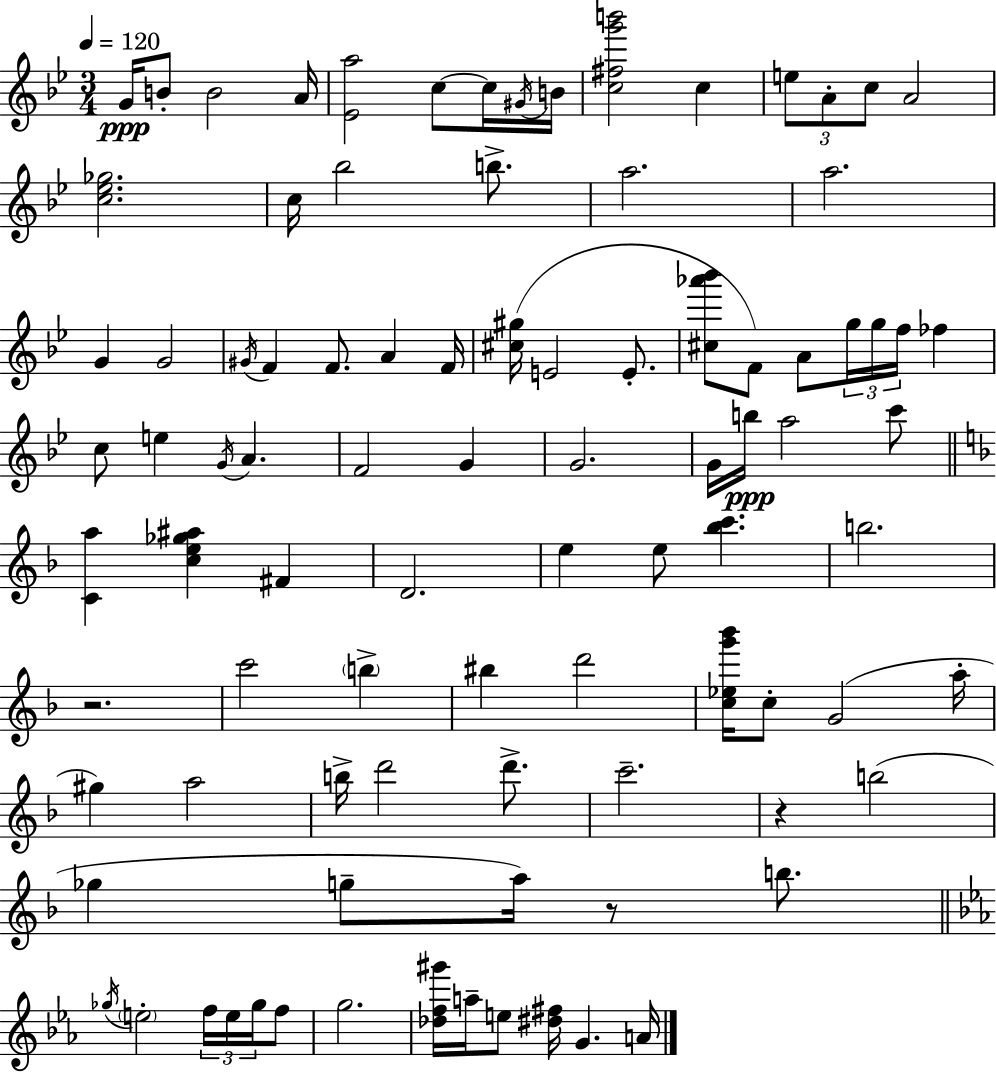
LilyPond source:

{
  \clef treble
  \numericTimeSignature
  \time 3/4
  \key g \minor
  \tempo 4 = 120
  g'16\ppp b'8-. b'2 a'16 | <ees' a''>2 c''8~ c''16 \acciaccatura { gis'16 } b'16 | <c'' fis'' g''' b'''>2 c''4 | \tuplet 3/2 { e''8 a'8-. c''8 } a'2 | \break <c'' ees'' ges''>2. | c''16 bes''2 b''8.-> | a''2. | a''2. | \break g'4 g'2 | \acciaccatura { gis'16 } f'4 f'8. a'4 f'16 | <cis'' gis''>16( e'2 e'8.-. | <cis'' aes''' bes'''>8 f'8) a'8 \tuplet 3/2 { g''16 g''16 f''16 } fes''4 | \break c''8 e''4 \acciaccatura { g'16 } a'4. | f'2 g'4 | g'2. | g'16 b''16\ppp a''2 c'''8 | \break \bar "||" \break \key d \minor <c' a''>4 <c'' e'' ges'' ais''>4 fis'4 | d'2. | e''4 e''8 <bes'' c'''>4. | b''2. | \break r2. | c'''2 \parenthesize b''4-> | bis''4 d'''2 | <c'' ees'' g''' bes'''>16 c''8-. g'2( a''16-. | \break gis''4) a''2 | b''16-> d'''2 d'''8.-> | c'''2.-- | r4 b''2( | \break ges''4 g''8-- a''16) r8 b''8. | \bar "||" \break \key ees \major \acciaccatura { ges''16 } \parenthesize e''2-. \tuplet 3/2 { f''16 e''16 ges''16 } f''8 | g''2. | <des'' f'' gis'''>16 a''16-- e''8 <dis'' fis''>16 g'4. a'16 | \bar "|."
}